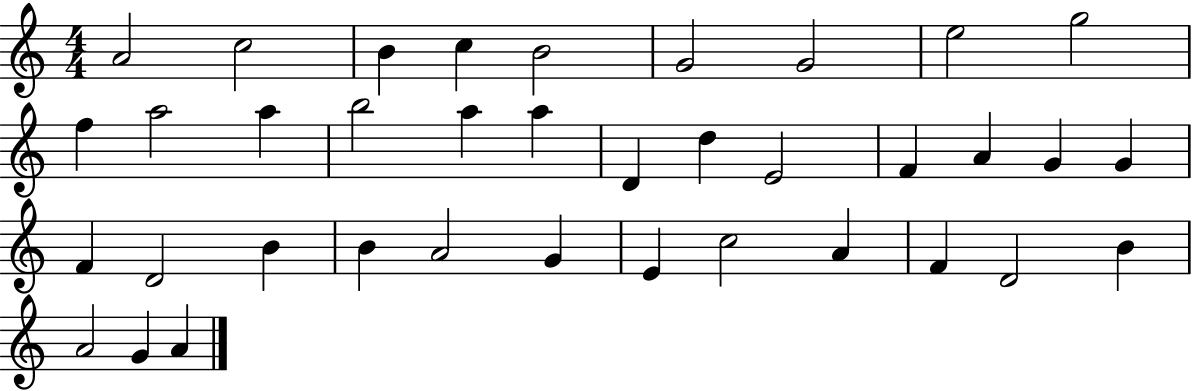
{
  \clef treble
  \numericTimeSignature
  \time 4/4
  \key c \major
  a'2 c''2 | b'4 c''4 b'2 | g'2 g'2 | e''2 g''2 | \break f''4 a''2 a''4 | b''2 a''4 a''4 | d'4 d''4 e'2 | f'4 a'4 g'4 g'4 | \break f'4 d'2 b'4 | b'4 a'2 g'4 | e'4 c''2 a'4 | f'4 d'2 b'4 | \break a'2 g'4 a'4 | \bar "|."
}